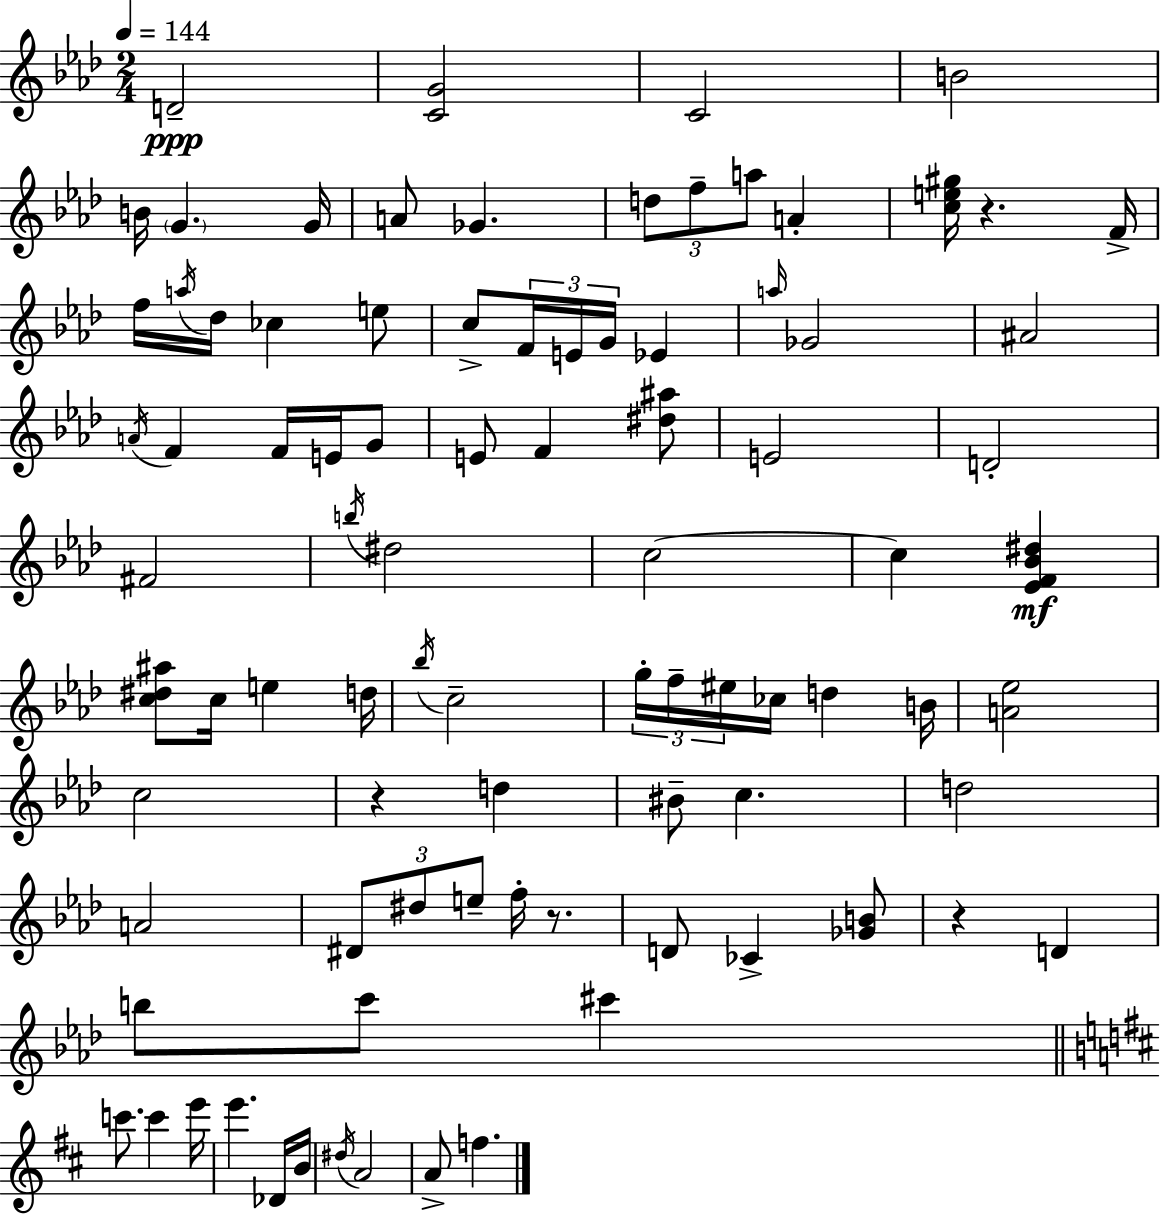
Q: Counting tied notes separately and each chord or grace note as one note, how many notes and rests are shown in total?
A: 88